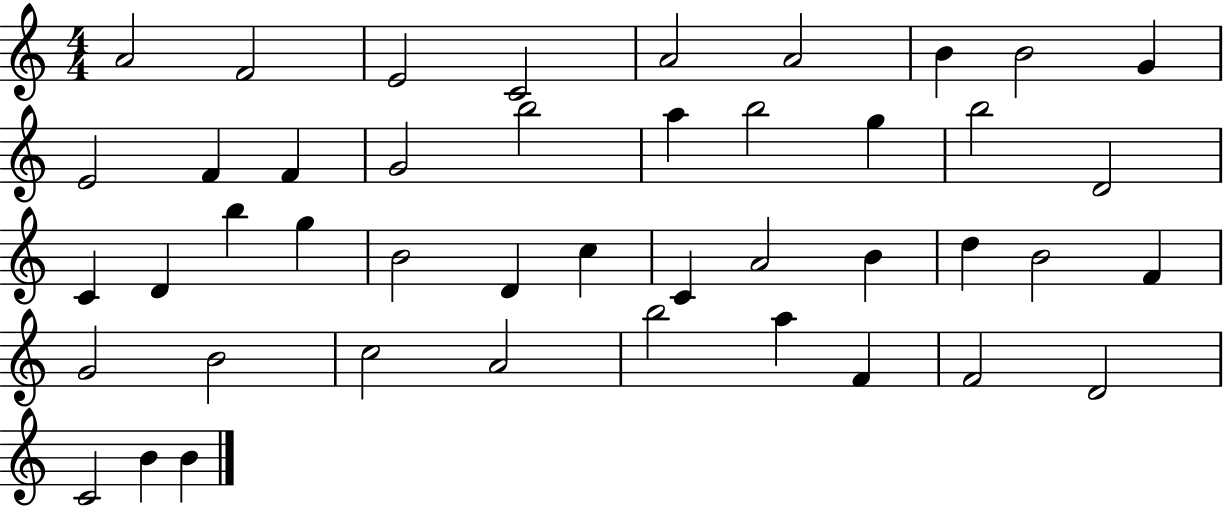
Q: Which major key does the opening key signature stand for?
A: C major